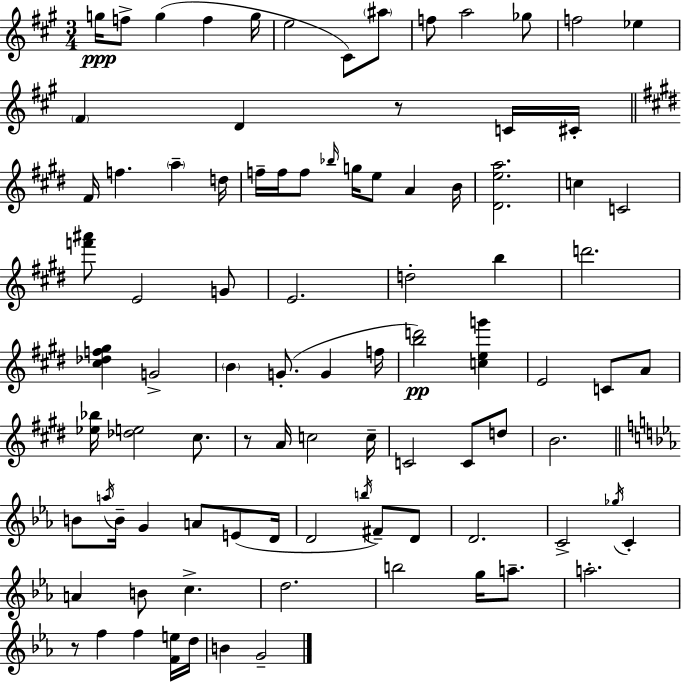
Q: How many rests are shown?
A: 3